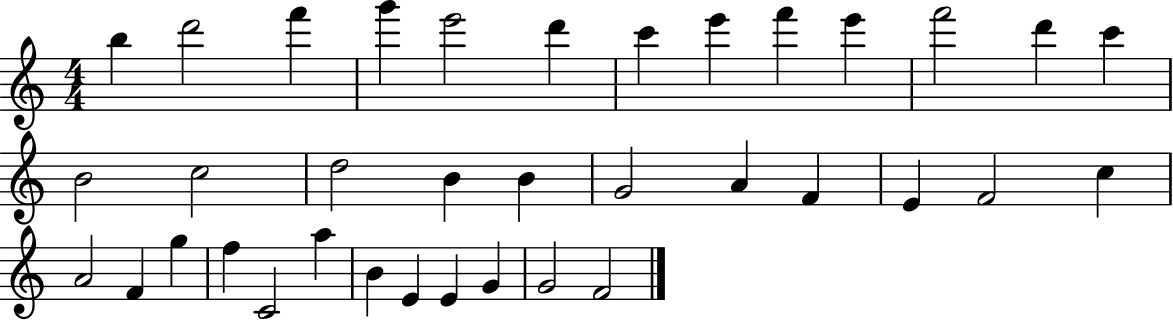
B5/q D6/h F6/q G6/q E6/h D6/q C6/q E6/q F6/q E6/q F6/h D6/q C6/q B4/h C5/h D5/h B4/q B4/q G4/h A4/q F4/q E4/q F4/h C5/q A4/h F4/q G5/q F5/q C4/h A5/q B4/q E4/q E4/q G4/q G4/h F4/h